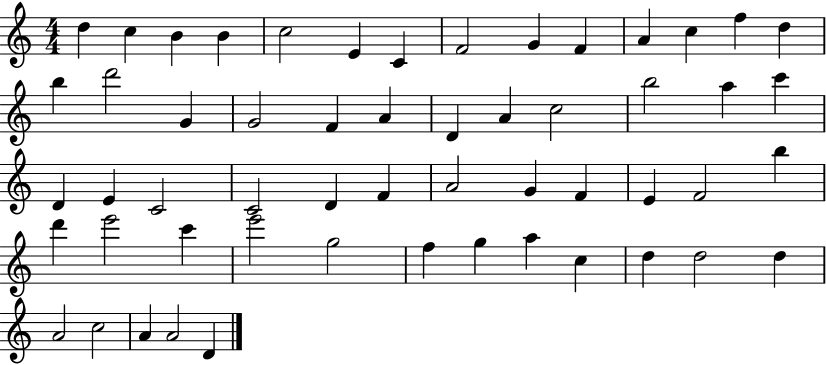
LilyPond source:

{
  \clef treble
  \numericTimeSignature
  \time 4/4
  \key c \major
  d''4 c''4 b'4 b'4 | c''2 e'4 c'4 | f'2 g'4 f'4 | a'4 c''4 f''4 d''4 | \break b''4 d'''2 g'4 | g'2 f'4 a'4 | d'4 a'4 c''2 | b''2 a''4 c'''4 | \break d'4 e'4 c'2 | c'2 d'4 f'4 | a'2 g'4 f'4 | e'4 f'2 b''4 | \break d'''4 e'''2 c'''4 | e'''2 g''2 | f''4 g''4 a''4 c''4 | d''4 d''2 d''4 | \break a'2 c''2 | a'4 a'2 d'4 | \bar "|."
}